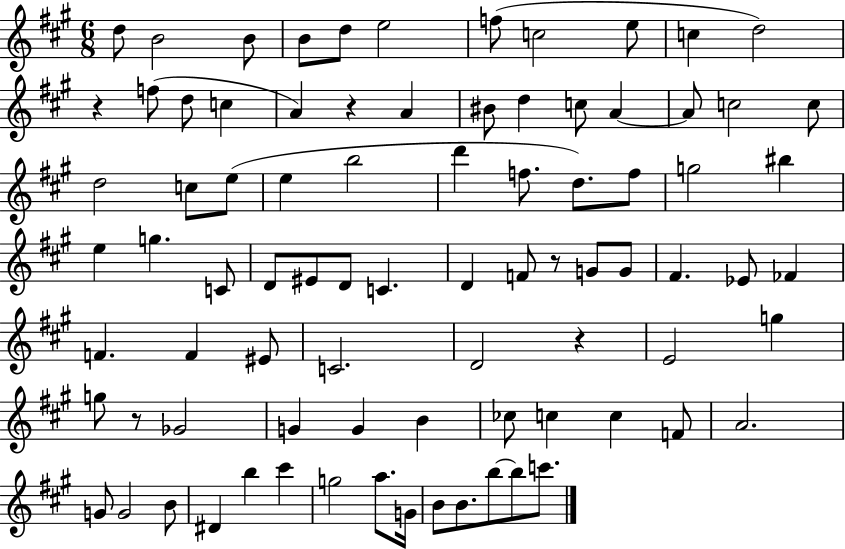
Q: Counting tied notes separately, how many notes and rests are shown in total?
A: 84